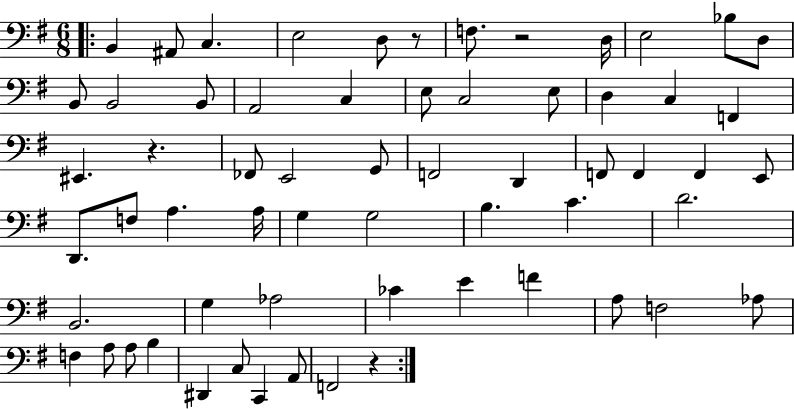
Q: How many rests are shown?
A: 4